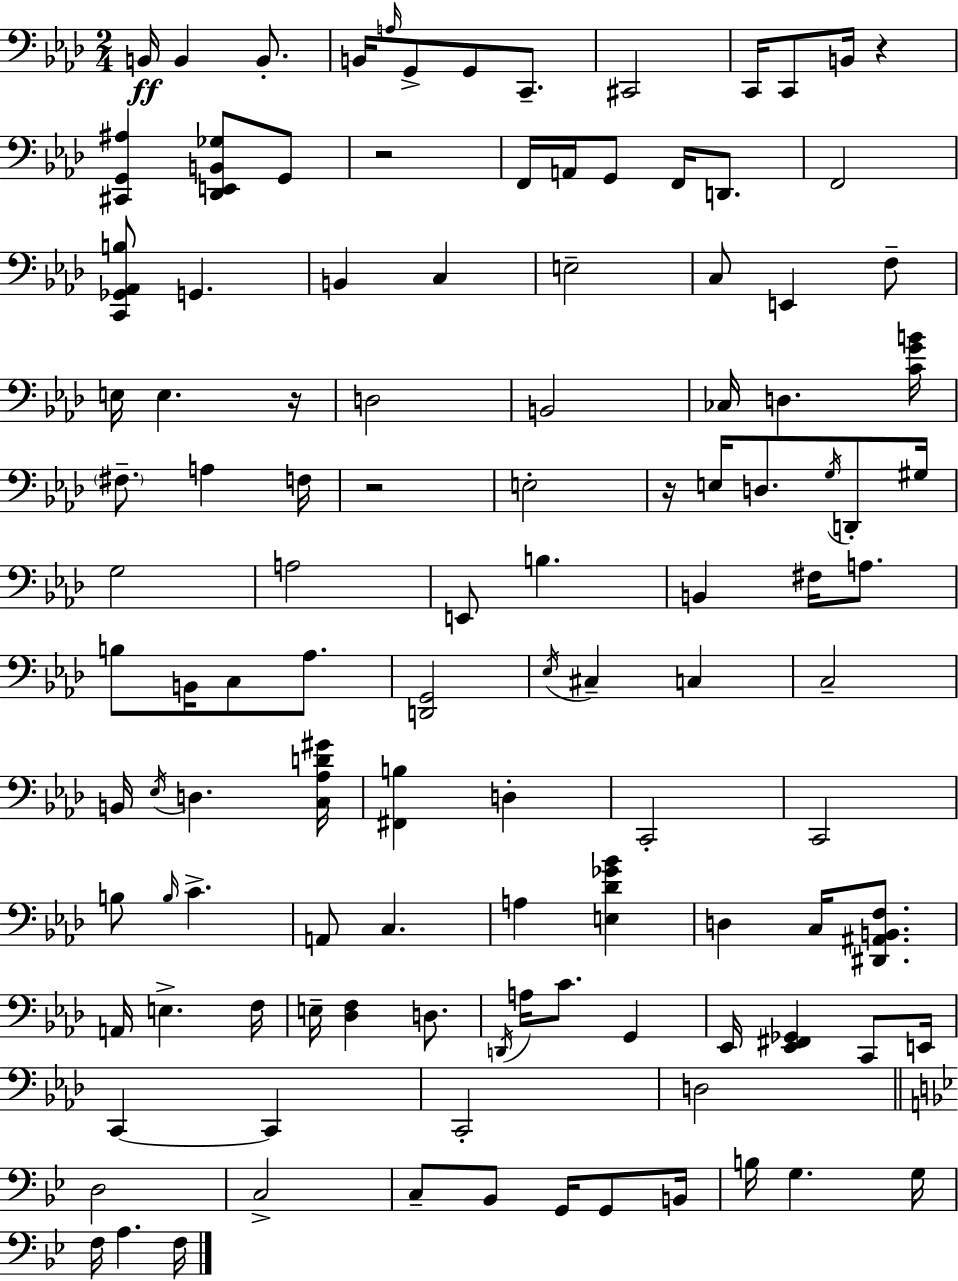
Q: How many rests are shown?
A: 5